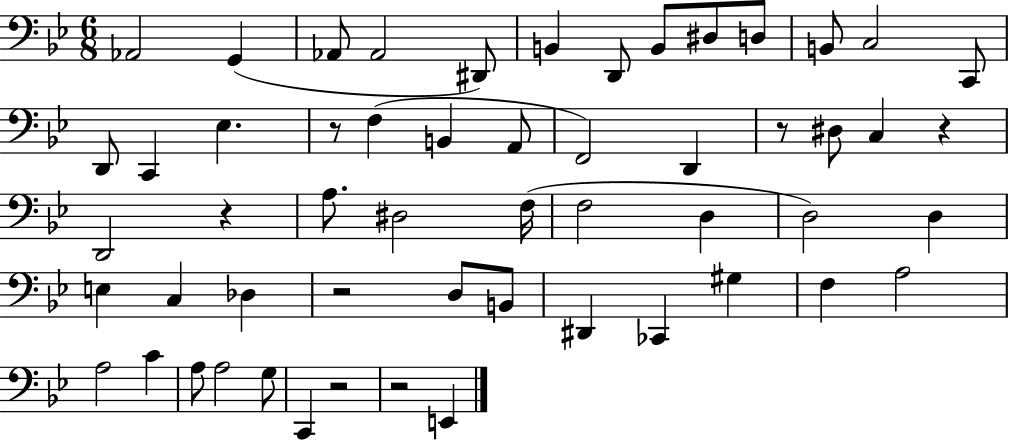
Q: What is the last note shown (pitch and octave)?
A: E2